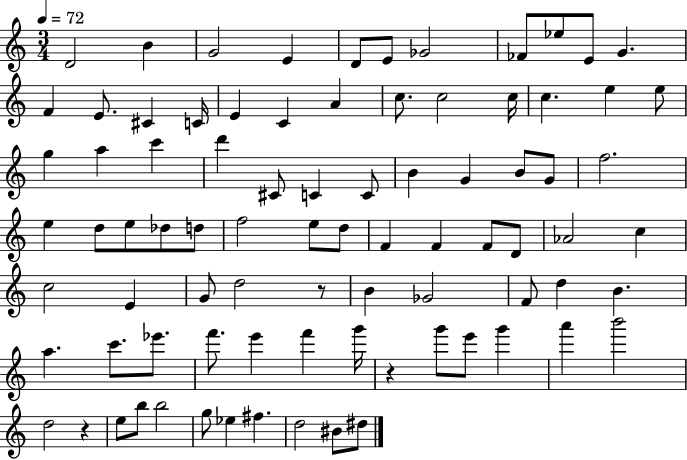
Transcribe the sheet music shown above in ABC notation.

X:1
T:
M:3/4
L:1/8
Q:1/4=72
K:C
D4 B2 | G4 E2 | D E _G4 | _F _e =E G3 |
F2 E3/2 ^C2 =C/2 | E2 C2 A2 | c3/2 c4 c/2 | c3 e2 e |
g2 a2 c'2 | d'2 ^C =C2 =C | B2 G2 B G | f6 |
e2 d e _d =d | f4 e d | F2 F2 F D | _A4 c2 |
c4 E2 | G d4 z | B2 _G4 | F d2 B3 |
a3 c'3/2 _e'3/2 | f'3/2 e'2 f'2 g'/2 | z2 g' e' g'2 | a'2 b'4 |
d4 z2 | e b b4 | g _e2 ^f3 | d4 ^B ^d |]